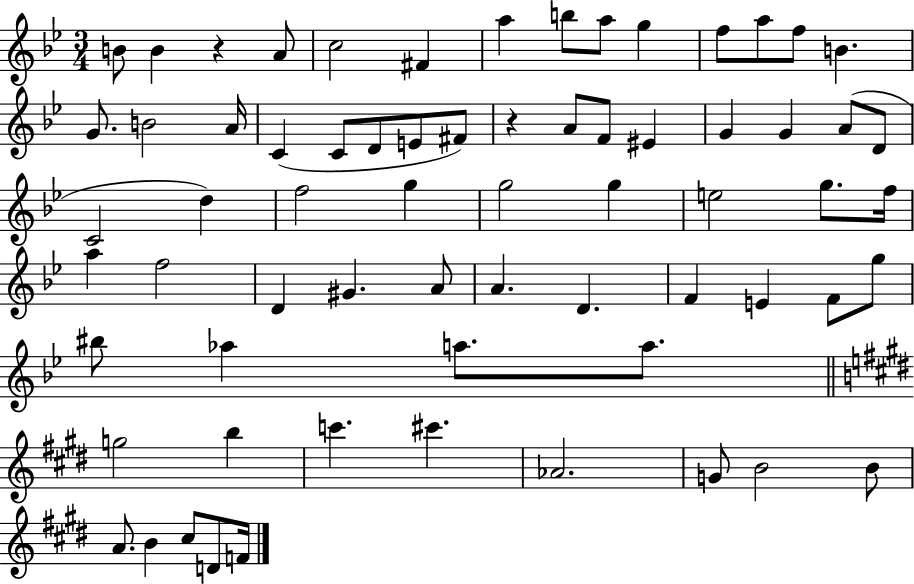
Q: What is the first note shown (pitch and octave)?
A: B4